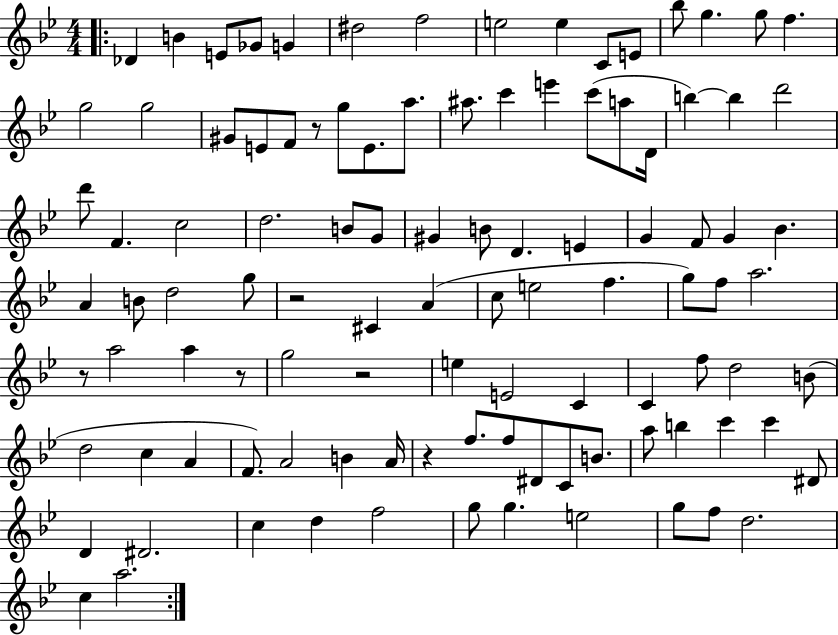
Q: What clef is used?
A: treble